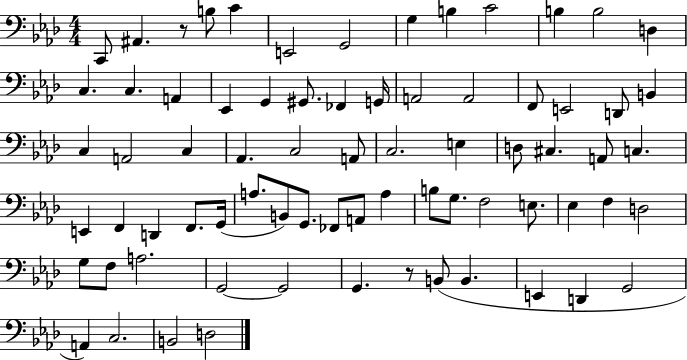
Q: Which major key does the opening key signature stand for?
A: Ab major